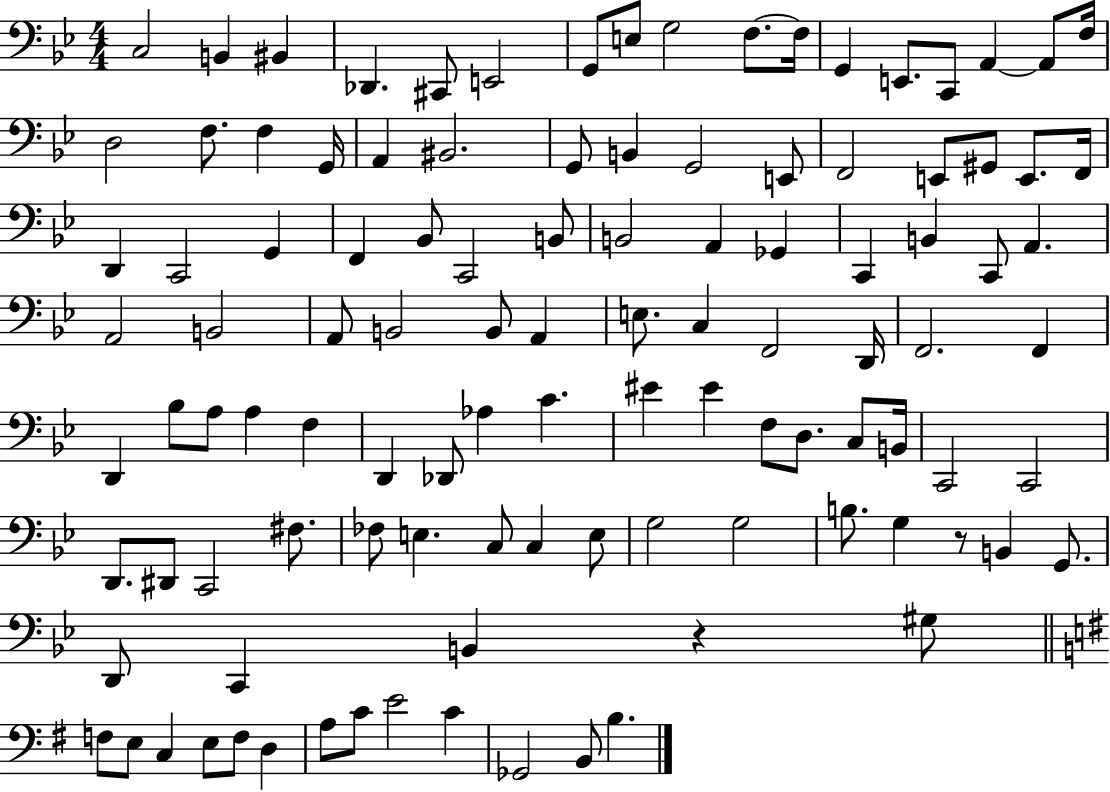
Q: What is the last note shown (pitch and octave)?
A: B3